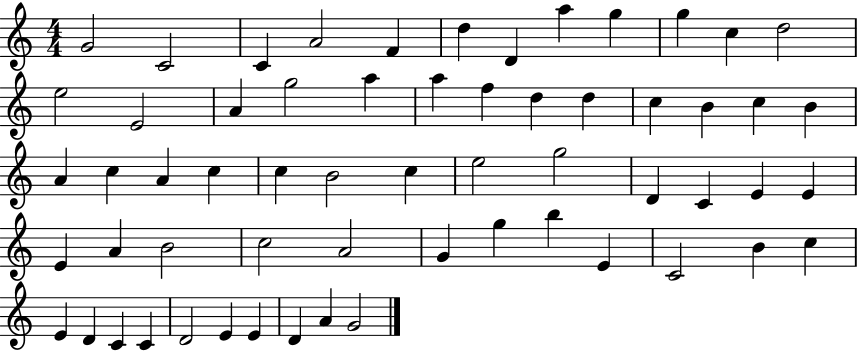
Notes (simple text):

G4/h C4/h C4/q A4/h F4/q D5/q D4/q A5/q G5/q G5/q C5/q D5/h E5/h E4/h A4/q G5/h A5/q A5/q F5/q D5/q D5/q C5/q B4/q C5/q B4/q A4/q C5/q A4/q C5/q C5/q B4/h C5/q E5/h G5/h D4/q C4/q E4/q E4/q E4/q A4/q B4/h C5/h A4/h G4/q G5/q B5/q E4/q C4/h B4/q C5/q E4/q D4/q C4/q C4/q D4/h E4/q E4/q D4/q A4/q G4/h